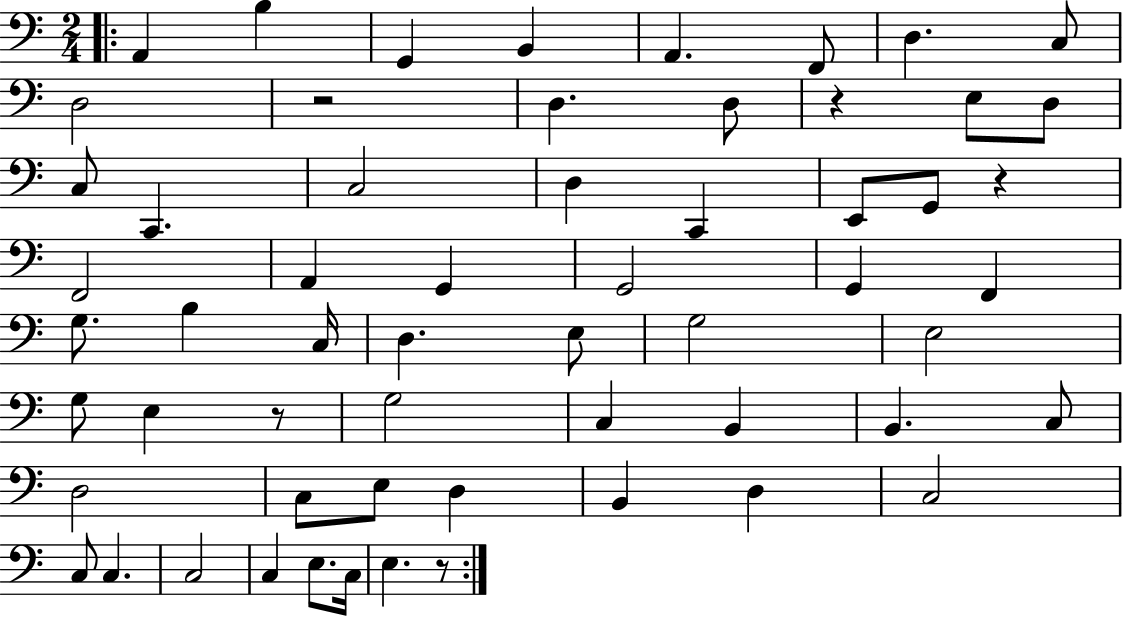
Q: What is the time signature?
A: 2/4